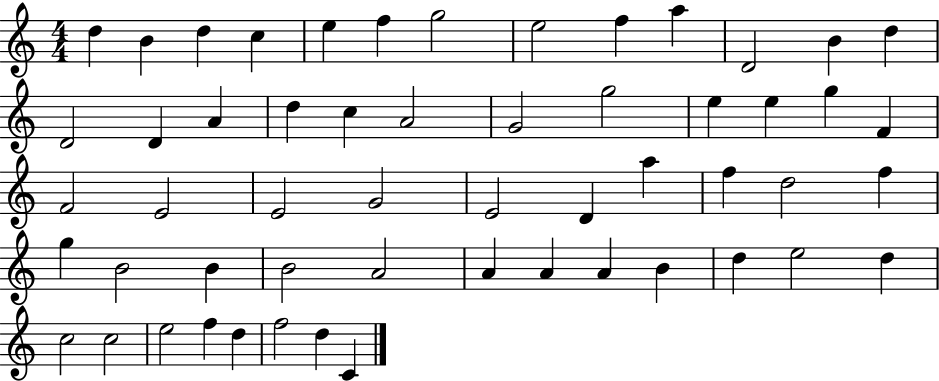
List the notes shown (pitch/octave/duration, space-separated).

D5/q B4/q D5/q C5/q E5/q F5/q G5/h E5/h F5/q A5/q D4/h B4/q D5/q D4/h D4/q A4/q D5/q C5/q A4/h G4/h G5/h E5/q E5/q G5/q F4/q F4/h E4/h E4/h G4/h E4/h D4/q A5/q F5/q D5/h F5/q G5/q B4/h B4/q B4/h A4/h A4/q A4/q A4/q B4/q D5/q E5/h D5/q C5/h C5/h E5/h F5/q D5/q F5/h D5/q C4/q